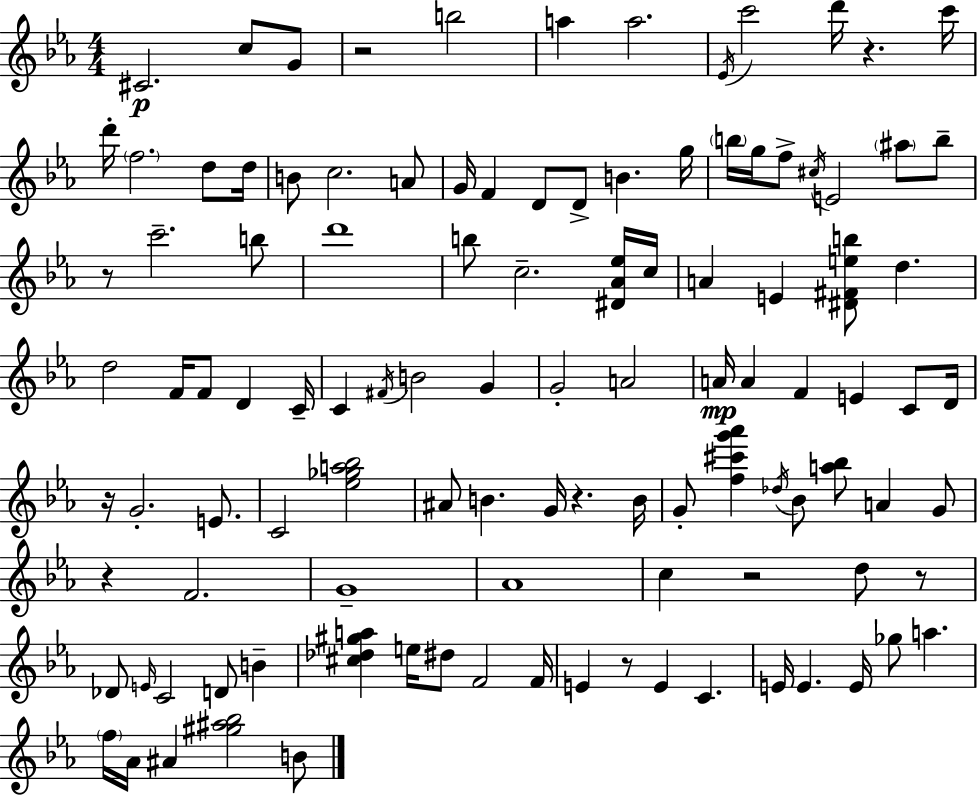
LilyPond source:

{
  \clef treble
  \numericTimeSignature
  \time 4/4
  \key ees \major
  cis'2.\p c''8 g'8 | r2 b''2 | a''4 a''2. | \acciaccatura { ees'16 } c'''2 d'''16 r4. c'''16 | \break d'''16-. \parenthesize f''2. d''8 d''16 | b'8 c''2. a'8 | g'16 f'4 d'8 d'8-> b'4. g''16 | \parenthesize b''16 g''16 f''8-> \acciaccatura { cis''16 } e'2 \parenthesize ais''8 b''8-- | \break r8 c'''2.-- b''8 | d'''1 | b''8 c''2.-- <dis' aes' ees''>16 c''16 | a'4 e'4 <dis' fis' e'' b''>8 d''4. | \break d''2 f'16 f'8 d'4 c'16-- | c'4 \acciaccatura { fis'16 } b'2 g'4 | g'2-. a'2 | a'16\mp a'4 f'4 e'4 c'8 d'16 | \break r16 g'2.-. e'8. | c'2 <ees'' ges'' a'' bes''>2 | ais'8 b'4. g'16 r4. b'16 | g'8-. <f'' cis''' g''' aes'''>4 \acciaccatura { des''16 } bes'8 <a'' bes''>8 a'4 g'8 | \break r4 f'2. | g'1-- | aes'1 | c''4 r2 d''8 r8 | \break des'8 \grace { e'16 } c'2 d'8 b'4-- | <cis'' des'' gis'' a''>4 e''16 dis''8 f'2 f'16 | e'4 r8 e'4 c'4. | e'16 e'4. e'16 ges''8 a''4. | \break \parenthesize f''16 aes'16 ais'4 <gis'' ais'' bes''>2 b'8 | \bar "|."
}